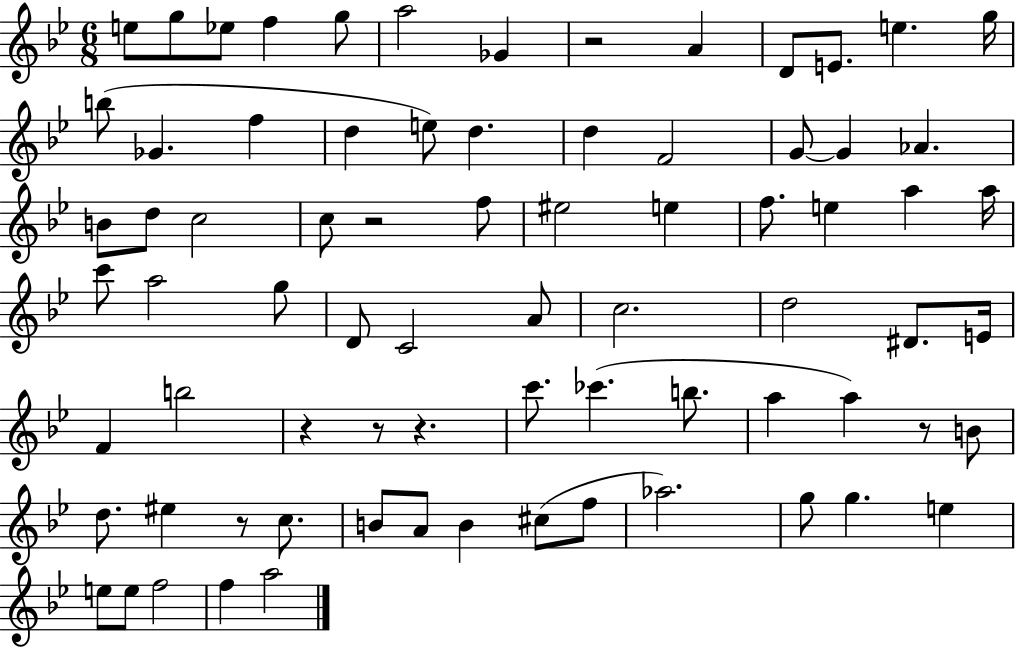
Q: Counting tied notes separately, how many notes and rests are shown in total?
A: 76